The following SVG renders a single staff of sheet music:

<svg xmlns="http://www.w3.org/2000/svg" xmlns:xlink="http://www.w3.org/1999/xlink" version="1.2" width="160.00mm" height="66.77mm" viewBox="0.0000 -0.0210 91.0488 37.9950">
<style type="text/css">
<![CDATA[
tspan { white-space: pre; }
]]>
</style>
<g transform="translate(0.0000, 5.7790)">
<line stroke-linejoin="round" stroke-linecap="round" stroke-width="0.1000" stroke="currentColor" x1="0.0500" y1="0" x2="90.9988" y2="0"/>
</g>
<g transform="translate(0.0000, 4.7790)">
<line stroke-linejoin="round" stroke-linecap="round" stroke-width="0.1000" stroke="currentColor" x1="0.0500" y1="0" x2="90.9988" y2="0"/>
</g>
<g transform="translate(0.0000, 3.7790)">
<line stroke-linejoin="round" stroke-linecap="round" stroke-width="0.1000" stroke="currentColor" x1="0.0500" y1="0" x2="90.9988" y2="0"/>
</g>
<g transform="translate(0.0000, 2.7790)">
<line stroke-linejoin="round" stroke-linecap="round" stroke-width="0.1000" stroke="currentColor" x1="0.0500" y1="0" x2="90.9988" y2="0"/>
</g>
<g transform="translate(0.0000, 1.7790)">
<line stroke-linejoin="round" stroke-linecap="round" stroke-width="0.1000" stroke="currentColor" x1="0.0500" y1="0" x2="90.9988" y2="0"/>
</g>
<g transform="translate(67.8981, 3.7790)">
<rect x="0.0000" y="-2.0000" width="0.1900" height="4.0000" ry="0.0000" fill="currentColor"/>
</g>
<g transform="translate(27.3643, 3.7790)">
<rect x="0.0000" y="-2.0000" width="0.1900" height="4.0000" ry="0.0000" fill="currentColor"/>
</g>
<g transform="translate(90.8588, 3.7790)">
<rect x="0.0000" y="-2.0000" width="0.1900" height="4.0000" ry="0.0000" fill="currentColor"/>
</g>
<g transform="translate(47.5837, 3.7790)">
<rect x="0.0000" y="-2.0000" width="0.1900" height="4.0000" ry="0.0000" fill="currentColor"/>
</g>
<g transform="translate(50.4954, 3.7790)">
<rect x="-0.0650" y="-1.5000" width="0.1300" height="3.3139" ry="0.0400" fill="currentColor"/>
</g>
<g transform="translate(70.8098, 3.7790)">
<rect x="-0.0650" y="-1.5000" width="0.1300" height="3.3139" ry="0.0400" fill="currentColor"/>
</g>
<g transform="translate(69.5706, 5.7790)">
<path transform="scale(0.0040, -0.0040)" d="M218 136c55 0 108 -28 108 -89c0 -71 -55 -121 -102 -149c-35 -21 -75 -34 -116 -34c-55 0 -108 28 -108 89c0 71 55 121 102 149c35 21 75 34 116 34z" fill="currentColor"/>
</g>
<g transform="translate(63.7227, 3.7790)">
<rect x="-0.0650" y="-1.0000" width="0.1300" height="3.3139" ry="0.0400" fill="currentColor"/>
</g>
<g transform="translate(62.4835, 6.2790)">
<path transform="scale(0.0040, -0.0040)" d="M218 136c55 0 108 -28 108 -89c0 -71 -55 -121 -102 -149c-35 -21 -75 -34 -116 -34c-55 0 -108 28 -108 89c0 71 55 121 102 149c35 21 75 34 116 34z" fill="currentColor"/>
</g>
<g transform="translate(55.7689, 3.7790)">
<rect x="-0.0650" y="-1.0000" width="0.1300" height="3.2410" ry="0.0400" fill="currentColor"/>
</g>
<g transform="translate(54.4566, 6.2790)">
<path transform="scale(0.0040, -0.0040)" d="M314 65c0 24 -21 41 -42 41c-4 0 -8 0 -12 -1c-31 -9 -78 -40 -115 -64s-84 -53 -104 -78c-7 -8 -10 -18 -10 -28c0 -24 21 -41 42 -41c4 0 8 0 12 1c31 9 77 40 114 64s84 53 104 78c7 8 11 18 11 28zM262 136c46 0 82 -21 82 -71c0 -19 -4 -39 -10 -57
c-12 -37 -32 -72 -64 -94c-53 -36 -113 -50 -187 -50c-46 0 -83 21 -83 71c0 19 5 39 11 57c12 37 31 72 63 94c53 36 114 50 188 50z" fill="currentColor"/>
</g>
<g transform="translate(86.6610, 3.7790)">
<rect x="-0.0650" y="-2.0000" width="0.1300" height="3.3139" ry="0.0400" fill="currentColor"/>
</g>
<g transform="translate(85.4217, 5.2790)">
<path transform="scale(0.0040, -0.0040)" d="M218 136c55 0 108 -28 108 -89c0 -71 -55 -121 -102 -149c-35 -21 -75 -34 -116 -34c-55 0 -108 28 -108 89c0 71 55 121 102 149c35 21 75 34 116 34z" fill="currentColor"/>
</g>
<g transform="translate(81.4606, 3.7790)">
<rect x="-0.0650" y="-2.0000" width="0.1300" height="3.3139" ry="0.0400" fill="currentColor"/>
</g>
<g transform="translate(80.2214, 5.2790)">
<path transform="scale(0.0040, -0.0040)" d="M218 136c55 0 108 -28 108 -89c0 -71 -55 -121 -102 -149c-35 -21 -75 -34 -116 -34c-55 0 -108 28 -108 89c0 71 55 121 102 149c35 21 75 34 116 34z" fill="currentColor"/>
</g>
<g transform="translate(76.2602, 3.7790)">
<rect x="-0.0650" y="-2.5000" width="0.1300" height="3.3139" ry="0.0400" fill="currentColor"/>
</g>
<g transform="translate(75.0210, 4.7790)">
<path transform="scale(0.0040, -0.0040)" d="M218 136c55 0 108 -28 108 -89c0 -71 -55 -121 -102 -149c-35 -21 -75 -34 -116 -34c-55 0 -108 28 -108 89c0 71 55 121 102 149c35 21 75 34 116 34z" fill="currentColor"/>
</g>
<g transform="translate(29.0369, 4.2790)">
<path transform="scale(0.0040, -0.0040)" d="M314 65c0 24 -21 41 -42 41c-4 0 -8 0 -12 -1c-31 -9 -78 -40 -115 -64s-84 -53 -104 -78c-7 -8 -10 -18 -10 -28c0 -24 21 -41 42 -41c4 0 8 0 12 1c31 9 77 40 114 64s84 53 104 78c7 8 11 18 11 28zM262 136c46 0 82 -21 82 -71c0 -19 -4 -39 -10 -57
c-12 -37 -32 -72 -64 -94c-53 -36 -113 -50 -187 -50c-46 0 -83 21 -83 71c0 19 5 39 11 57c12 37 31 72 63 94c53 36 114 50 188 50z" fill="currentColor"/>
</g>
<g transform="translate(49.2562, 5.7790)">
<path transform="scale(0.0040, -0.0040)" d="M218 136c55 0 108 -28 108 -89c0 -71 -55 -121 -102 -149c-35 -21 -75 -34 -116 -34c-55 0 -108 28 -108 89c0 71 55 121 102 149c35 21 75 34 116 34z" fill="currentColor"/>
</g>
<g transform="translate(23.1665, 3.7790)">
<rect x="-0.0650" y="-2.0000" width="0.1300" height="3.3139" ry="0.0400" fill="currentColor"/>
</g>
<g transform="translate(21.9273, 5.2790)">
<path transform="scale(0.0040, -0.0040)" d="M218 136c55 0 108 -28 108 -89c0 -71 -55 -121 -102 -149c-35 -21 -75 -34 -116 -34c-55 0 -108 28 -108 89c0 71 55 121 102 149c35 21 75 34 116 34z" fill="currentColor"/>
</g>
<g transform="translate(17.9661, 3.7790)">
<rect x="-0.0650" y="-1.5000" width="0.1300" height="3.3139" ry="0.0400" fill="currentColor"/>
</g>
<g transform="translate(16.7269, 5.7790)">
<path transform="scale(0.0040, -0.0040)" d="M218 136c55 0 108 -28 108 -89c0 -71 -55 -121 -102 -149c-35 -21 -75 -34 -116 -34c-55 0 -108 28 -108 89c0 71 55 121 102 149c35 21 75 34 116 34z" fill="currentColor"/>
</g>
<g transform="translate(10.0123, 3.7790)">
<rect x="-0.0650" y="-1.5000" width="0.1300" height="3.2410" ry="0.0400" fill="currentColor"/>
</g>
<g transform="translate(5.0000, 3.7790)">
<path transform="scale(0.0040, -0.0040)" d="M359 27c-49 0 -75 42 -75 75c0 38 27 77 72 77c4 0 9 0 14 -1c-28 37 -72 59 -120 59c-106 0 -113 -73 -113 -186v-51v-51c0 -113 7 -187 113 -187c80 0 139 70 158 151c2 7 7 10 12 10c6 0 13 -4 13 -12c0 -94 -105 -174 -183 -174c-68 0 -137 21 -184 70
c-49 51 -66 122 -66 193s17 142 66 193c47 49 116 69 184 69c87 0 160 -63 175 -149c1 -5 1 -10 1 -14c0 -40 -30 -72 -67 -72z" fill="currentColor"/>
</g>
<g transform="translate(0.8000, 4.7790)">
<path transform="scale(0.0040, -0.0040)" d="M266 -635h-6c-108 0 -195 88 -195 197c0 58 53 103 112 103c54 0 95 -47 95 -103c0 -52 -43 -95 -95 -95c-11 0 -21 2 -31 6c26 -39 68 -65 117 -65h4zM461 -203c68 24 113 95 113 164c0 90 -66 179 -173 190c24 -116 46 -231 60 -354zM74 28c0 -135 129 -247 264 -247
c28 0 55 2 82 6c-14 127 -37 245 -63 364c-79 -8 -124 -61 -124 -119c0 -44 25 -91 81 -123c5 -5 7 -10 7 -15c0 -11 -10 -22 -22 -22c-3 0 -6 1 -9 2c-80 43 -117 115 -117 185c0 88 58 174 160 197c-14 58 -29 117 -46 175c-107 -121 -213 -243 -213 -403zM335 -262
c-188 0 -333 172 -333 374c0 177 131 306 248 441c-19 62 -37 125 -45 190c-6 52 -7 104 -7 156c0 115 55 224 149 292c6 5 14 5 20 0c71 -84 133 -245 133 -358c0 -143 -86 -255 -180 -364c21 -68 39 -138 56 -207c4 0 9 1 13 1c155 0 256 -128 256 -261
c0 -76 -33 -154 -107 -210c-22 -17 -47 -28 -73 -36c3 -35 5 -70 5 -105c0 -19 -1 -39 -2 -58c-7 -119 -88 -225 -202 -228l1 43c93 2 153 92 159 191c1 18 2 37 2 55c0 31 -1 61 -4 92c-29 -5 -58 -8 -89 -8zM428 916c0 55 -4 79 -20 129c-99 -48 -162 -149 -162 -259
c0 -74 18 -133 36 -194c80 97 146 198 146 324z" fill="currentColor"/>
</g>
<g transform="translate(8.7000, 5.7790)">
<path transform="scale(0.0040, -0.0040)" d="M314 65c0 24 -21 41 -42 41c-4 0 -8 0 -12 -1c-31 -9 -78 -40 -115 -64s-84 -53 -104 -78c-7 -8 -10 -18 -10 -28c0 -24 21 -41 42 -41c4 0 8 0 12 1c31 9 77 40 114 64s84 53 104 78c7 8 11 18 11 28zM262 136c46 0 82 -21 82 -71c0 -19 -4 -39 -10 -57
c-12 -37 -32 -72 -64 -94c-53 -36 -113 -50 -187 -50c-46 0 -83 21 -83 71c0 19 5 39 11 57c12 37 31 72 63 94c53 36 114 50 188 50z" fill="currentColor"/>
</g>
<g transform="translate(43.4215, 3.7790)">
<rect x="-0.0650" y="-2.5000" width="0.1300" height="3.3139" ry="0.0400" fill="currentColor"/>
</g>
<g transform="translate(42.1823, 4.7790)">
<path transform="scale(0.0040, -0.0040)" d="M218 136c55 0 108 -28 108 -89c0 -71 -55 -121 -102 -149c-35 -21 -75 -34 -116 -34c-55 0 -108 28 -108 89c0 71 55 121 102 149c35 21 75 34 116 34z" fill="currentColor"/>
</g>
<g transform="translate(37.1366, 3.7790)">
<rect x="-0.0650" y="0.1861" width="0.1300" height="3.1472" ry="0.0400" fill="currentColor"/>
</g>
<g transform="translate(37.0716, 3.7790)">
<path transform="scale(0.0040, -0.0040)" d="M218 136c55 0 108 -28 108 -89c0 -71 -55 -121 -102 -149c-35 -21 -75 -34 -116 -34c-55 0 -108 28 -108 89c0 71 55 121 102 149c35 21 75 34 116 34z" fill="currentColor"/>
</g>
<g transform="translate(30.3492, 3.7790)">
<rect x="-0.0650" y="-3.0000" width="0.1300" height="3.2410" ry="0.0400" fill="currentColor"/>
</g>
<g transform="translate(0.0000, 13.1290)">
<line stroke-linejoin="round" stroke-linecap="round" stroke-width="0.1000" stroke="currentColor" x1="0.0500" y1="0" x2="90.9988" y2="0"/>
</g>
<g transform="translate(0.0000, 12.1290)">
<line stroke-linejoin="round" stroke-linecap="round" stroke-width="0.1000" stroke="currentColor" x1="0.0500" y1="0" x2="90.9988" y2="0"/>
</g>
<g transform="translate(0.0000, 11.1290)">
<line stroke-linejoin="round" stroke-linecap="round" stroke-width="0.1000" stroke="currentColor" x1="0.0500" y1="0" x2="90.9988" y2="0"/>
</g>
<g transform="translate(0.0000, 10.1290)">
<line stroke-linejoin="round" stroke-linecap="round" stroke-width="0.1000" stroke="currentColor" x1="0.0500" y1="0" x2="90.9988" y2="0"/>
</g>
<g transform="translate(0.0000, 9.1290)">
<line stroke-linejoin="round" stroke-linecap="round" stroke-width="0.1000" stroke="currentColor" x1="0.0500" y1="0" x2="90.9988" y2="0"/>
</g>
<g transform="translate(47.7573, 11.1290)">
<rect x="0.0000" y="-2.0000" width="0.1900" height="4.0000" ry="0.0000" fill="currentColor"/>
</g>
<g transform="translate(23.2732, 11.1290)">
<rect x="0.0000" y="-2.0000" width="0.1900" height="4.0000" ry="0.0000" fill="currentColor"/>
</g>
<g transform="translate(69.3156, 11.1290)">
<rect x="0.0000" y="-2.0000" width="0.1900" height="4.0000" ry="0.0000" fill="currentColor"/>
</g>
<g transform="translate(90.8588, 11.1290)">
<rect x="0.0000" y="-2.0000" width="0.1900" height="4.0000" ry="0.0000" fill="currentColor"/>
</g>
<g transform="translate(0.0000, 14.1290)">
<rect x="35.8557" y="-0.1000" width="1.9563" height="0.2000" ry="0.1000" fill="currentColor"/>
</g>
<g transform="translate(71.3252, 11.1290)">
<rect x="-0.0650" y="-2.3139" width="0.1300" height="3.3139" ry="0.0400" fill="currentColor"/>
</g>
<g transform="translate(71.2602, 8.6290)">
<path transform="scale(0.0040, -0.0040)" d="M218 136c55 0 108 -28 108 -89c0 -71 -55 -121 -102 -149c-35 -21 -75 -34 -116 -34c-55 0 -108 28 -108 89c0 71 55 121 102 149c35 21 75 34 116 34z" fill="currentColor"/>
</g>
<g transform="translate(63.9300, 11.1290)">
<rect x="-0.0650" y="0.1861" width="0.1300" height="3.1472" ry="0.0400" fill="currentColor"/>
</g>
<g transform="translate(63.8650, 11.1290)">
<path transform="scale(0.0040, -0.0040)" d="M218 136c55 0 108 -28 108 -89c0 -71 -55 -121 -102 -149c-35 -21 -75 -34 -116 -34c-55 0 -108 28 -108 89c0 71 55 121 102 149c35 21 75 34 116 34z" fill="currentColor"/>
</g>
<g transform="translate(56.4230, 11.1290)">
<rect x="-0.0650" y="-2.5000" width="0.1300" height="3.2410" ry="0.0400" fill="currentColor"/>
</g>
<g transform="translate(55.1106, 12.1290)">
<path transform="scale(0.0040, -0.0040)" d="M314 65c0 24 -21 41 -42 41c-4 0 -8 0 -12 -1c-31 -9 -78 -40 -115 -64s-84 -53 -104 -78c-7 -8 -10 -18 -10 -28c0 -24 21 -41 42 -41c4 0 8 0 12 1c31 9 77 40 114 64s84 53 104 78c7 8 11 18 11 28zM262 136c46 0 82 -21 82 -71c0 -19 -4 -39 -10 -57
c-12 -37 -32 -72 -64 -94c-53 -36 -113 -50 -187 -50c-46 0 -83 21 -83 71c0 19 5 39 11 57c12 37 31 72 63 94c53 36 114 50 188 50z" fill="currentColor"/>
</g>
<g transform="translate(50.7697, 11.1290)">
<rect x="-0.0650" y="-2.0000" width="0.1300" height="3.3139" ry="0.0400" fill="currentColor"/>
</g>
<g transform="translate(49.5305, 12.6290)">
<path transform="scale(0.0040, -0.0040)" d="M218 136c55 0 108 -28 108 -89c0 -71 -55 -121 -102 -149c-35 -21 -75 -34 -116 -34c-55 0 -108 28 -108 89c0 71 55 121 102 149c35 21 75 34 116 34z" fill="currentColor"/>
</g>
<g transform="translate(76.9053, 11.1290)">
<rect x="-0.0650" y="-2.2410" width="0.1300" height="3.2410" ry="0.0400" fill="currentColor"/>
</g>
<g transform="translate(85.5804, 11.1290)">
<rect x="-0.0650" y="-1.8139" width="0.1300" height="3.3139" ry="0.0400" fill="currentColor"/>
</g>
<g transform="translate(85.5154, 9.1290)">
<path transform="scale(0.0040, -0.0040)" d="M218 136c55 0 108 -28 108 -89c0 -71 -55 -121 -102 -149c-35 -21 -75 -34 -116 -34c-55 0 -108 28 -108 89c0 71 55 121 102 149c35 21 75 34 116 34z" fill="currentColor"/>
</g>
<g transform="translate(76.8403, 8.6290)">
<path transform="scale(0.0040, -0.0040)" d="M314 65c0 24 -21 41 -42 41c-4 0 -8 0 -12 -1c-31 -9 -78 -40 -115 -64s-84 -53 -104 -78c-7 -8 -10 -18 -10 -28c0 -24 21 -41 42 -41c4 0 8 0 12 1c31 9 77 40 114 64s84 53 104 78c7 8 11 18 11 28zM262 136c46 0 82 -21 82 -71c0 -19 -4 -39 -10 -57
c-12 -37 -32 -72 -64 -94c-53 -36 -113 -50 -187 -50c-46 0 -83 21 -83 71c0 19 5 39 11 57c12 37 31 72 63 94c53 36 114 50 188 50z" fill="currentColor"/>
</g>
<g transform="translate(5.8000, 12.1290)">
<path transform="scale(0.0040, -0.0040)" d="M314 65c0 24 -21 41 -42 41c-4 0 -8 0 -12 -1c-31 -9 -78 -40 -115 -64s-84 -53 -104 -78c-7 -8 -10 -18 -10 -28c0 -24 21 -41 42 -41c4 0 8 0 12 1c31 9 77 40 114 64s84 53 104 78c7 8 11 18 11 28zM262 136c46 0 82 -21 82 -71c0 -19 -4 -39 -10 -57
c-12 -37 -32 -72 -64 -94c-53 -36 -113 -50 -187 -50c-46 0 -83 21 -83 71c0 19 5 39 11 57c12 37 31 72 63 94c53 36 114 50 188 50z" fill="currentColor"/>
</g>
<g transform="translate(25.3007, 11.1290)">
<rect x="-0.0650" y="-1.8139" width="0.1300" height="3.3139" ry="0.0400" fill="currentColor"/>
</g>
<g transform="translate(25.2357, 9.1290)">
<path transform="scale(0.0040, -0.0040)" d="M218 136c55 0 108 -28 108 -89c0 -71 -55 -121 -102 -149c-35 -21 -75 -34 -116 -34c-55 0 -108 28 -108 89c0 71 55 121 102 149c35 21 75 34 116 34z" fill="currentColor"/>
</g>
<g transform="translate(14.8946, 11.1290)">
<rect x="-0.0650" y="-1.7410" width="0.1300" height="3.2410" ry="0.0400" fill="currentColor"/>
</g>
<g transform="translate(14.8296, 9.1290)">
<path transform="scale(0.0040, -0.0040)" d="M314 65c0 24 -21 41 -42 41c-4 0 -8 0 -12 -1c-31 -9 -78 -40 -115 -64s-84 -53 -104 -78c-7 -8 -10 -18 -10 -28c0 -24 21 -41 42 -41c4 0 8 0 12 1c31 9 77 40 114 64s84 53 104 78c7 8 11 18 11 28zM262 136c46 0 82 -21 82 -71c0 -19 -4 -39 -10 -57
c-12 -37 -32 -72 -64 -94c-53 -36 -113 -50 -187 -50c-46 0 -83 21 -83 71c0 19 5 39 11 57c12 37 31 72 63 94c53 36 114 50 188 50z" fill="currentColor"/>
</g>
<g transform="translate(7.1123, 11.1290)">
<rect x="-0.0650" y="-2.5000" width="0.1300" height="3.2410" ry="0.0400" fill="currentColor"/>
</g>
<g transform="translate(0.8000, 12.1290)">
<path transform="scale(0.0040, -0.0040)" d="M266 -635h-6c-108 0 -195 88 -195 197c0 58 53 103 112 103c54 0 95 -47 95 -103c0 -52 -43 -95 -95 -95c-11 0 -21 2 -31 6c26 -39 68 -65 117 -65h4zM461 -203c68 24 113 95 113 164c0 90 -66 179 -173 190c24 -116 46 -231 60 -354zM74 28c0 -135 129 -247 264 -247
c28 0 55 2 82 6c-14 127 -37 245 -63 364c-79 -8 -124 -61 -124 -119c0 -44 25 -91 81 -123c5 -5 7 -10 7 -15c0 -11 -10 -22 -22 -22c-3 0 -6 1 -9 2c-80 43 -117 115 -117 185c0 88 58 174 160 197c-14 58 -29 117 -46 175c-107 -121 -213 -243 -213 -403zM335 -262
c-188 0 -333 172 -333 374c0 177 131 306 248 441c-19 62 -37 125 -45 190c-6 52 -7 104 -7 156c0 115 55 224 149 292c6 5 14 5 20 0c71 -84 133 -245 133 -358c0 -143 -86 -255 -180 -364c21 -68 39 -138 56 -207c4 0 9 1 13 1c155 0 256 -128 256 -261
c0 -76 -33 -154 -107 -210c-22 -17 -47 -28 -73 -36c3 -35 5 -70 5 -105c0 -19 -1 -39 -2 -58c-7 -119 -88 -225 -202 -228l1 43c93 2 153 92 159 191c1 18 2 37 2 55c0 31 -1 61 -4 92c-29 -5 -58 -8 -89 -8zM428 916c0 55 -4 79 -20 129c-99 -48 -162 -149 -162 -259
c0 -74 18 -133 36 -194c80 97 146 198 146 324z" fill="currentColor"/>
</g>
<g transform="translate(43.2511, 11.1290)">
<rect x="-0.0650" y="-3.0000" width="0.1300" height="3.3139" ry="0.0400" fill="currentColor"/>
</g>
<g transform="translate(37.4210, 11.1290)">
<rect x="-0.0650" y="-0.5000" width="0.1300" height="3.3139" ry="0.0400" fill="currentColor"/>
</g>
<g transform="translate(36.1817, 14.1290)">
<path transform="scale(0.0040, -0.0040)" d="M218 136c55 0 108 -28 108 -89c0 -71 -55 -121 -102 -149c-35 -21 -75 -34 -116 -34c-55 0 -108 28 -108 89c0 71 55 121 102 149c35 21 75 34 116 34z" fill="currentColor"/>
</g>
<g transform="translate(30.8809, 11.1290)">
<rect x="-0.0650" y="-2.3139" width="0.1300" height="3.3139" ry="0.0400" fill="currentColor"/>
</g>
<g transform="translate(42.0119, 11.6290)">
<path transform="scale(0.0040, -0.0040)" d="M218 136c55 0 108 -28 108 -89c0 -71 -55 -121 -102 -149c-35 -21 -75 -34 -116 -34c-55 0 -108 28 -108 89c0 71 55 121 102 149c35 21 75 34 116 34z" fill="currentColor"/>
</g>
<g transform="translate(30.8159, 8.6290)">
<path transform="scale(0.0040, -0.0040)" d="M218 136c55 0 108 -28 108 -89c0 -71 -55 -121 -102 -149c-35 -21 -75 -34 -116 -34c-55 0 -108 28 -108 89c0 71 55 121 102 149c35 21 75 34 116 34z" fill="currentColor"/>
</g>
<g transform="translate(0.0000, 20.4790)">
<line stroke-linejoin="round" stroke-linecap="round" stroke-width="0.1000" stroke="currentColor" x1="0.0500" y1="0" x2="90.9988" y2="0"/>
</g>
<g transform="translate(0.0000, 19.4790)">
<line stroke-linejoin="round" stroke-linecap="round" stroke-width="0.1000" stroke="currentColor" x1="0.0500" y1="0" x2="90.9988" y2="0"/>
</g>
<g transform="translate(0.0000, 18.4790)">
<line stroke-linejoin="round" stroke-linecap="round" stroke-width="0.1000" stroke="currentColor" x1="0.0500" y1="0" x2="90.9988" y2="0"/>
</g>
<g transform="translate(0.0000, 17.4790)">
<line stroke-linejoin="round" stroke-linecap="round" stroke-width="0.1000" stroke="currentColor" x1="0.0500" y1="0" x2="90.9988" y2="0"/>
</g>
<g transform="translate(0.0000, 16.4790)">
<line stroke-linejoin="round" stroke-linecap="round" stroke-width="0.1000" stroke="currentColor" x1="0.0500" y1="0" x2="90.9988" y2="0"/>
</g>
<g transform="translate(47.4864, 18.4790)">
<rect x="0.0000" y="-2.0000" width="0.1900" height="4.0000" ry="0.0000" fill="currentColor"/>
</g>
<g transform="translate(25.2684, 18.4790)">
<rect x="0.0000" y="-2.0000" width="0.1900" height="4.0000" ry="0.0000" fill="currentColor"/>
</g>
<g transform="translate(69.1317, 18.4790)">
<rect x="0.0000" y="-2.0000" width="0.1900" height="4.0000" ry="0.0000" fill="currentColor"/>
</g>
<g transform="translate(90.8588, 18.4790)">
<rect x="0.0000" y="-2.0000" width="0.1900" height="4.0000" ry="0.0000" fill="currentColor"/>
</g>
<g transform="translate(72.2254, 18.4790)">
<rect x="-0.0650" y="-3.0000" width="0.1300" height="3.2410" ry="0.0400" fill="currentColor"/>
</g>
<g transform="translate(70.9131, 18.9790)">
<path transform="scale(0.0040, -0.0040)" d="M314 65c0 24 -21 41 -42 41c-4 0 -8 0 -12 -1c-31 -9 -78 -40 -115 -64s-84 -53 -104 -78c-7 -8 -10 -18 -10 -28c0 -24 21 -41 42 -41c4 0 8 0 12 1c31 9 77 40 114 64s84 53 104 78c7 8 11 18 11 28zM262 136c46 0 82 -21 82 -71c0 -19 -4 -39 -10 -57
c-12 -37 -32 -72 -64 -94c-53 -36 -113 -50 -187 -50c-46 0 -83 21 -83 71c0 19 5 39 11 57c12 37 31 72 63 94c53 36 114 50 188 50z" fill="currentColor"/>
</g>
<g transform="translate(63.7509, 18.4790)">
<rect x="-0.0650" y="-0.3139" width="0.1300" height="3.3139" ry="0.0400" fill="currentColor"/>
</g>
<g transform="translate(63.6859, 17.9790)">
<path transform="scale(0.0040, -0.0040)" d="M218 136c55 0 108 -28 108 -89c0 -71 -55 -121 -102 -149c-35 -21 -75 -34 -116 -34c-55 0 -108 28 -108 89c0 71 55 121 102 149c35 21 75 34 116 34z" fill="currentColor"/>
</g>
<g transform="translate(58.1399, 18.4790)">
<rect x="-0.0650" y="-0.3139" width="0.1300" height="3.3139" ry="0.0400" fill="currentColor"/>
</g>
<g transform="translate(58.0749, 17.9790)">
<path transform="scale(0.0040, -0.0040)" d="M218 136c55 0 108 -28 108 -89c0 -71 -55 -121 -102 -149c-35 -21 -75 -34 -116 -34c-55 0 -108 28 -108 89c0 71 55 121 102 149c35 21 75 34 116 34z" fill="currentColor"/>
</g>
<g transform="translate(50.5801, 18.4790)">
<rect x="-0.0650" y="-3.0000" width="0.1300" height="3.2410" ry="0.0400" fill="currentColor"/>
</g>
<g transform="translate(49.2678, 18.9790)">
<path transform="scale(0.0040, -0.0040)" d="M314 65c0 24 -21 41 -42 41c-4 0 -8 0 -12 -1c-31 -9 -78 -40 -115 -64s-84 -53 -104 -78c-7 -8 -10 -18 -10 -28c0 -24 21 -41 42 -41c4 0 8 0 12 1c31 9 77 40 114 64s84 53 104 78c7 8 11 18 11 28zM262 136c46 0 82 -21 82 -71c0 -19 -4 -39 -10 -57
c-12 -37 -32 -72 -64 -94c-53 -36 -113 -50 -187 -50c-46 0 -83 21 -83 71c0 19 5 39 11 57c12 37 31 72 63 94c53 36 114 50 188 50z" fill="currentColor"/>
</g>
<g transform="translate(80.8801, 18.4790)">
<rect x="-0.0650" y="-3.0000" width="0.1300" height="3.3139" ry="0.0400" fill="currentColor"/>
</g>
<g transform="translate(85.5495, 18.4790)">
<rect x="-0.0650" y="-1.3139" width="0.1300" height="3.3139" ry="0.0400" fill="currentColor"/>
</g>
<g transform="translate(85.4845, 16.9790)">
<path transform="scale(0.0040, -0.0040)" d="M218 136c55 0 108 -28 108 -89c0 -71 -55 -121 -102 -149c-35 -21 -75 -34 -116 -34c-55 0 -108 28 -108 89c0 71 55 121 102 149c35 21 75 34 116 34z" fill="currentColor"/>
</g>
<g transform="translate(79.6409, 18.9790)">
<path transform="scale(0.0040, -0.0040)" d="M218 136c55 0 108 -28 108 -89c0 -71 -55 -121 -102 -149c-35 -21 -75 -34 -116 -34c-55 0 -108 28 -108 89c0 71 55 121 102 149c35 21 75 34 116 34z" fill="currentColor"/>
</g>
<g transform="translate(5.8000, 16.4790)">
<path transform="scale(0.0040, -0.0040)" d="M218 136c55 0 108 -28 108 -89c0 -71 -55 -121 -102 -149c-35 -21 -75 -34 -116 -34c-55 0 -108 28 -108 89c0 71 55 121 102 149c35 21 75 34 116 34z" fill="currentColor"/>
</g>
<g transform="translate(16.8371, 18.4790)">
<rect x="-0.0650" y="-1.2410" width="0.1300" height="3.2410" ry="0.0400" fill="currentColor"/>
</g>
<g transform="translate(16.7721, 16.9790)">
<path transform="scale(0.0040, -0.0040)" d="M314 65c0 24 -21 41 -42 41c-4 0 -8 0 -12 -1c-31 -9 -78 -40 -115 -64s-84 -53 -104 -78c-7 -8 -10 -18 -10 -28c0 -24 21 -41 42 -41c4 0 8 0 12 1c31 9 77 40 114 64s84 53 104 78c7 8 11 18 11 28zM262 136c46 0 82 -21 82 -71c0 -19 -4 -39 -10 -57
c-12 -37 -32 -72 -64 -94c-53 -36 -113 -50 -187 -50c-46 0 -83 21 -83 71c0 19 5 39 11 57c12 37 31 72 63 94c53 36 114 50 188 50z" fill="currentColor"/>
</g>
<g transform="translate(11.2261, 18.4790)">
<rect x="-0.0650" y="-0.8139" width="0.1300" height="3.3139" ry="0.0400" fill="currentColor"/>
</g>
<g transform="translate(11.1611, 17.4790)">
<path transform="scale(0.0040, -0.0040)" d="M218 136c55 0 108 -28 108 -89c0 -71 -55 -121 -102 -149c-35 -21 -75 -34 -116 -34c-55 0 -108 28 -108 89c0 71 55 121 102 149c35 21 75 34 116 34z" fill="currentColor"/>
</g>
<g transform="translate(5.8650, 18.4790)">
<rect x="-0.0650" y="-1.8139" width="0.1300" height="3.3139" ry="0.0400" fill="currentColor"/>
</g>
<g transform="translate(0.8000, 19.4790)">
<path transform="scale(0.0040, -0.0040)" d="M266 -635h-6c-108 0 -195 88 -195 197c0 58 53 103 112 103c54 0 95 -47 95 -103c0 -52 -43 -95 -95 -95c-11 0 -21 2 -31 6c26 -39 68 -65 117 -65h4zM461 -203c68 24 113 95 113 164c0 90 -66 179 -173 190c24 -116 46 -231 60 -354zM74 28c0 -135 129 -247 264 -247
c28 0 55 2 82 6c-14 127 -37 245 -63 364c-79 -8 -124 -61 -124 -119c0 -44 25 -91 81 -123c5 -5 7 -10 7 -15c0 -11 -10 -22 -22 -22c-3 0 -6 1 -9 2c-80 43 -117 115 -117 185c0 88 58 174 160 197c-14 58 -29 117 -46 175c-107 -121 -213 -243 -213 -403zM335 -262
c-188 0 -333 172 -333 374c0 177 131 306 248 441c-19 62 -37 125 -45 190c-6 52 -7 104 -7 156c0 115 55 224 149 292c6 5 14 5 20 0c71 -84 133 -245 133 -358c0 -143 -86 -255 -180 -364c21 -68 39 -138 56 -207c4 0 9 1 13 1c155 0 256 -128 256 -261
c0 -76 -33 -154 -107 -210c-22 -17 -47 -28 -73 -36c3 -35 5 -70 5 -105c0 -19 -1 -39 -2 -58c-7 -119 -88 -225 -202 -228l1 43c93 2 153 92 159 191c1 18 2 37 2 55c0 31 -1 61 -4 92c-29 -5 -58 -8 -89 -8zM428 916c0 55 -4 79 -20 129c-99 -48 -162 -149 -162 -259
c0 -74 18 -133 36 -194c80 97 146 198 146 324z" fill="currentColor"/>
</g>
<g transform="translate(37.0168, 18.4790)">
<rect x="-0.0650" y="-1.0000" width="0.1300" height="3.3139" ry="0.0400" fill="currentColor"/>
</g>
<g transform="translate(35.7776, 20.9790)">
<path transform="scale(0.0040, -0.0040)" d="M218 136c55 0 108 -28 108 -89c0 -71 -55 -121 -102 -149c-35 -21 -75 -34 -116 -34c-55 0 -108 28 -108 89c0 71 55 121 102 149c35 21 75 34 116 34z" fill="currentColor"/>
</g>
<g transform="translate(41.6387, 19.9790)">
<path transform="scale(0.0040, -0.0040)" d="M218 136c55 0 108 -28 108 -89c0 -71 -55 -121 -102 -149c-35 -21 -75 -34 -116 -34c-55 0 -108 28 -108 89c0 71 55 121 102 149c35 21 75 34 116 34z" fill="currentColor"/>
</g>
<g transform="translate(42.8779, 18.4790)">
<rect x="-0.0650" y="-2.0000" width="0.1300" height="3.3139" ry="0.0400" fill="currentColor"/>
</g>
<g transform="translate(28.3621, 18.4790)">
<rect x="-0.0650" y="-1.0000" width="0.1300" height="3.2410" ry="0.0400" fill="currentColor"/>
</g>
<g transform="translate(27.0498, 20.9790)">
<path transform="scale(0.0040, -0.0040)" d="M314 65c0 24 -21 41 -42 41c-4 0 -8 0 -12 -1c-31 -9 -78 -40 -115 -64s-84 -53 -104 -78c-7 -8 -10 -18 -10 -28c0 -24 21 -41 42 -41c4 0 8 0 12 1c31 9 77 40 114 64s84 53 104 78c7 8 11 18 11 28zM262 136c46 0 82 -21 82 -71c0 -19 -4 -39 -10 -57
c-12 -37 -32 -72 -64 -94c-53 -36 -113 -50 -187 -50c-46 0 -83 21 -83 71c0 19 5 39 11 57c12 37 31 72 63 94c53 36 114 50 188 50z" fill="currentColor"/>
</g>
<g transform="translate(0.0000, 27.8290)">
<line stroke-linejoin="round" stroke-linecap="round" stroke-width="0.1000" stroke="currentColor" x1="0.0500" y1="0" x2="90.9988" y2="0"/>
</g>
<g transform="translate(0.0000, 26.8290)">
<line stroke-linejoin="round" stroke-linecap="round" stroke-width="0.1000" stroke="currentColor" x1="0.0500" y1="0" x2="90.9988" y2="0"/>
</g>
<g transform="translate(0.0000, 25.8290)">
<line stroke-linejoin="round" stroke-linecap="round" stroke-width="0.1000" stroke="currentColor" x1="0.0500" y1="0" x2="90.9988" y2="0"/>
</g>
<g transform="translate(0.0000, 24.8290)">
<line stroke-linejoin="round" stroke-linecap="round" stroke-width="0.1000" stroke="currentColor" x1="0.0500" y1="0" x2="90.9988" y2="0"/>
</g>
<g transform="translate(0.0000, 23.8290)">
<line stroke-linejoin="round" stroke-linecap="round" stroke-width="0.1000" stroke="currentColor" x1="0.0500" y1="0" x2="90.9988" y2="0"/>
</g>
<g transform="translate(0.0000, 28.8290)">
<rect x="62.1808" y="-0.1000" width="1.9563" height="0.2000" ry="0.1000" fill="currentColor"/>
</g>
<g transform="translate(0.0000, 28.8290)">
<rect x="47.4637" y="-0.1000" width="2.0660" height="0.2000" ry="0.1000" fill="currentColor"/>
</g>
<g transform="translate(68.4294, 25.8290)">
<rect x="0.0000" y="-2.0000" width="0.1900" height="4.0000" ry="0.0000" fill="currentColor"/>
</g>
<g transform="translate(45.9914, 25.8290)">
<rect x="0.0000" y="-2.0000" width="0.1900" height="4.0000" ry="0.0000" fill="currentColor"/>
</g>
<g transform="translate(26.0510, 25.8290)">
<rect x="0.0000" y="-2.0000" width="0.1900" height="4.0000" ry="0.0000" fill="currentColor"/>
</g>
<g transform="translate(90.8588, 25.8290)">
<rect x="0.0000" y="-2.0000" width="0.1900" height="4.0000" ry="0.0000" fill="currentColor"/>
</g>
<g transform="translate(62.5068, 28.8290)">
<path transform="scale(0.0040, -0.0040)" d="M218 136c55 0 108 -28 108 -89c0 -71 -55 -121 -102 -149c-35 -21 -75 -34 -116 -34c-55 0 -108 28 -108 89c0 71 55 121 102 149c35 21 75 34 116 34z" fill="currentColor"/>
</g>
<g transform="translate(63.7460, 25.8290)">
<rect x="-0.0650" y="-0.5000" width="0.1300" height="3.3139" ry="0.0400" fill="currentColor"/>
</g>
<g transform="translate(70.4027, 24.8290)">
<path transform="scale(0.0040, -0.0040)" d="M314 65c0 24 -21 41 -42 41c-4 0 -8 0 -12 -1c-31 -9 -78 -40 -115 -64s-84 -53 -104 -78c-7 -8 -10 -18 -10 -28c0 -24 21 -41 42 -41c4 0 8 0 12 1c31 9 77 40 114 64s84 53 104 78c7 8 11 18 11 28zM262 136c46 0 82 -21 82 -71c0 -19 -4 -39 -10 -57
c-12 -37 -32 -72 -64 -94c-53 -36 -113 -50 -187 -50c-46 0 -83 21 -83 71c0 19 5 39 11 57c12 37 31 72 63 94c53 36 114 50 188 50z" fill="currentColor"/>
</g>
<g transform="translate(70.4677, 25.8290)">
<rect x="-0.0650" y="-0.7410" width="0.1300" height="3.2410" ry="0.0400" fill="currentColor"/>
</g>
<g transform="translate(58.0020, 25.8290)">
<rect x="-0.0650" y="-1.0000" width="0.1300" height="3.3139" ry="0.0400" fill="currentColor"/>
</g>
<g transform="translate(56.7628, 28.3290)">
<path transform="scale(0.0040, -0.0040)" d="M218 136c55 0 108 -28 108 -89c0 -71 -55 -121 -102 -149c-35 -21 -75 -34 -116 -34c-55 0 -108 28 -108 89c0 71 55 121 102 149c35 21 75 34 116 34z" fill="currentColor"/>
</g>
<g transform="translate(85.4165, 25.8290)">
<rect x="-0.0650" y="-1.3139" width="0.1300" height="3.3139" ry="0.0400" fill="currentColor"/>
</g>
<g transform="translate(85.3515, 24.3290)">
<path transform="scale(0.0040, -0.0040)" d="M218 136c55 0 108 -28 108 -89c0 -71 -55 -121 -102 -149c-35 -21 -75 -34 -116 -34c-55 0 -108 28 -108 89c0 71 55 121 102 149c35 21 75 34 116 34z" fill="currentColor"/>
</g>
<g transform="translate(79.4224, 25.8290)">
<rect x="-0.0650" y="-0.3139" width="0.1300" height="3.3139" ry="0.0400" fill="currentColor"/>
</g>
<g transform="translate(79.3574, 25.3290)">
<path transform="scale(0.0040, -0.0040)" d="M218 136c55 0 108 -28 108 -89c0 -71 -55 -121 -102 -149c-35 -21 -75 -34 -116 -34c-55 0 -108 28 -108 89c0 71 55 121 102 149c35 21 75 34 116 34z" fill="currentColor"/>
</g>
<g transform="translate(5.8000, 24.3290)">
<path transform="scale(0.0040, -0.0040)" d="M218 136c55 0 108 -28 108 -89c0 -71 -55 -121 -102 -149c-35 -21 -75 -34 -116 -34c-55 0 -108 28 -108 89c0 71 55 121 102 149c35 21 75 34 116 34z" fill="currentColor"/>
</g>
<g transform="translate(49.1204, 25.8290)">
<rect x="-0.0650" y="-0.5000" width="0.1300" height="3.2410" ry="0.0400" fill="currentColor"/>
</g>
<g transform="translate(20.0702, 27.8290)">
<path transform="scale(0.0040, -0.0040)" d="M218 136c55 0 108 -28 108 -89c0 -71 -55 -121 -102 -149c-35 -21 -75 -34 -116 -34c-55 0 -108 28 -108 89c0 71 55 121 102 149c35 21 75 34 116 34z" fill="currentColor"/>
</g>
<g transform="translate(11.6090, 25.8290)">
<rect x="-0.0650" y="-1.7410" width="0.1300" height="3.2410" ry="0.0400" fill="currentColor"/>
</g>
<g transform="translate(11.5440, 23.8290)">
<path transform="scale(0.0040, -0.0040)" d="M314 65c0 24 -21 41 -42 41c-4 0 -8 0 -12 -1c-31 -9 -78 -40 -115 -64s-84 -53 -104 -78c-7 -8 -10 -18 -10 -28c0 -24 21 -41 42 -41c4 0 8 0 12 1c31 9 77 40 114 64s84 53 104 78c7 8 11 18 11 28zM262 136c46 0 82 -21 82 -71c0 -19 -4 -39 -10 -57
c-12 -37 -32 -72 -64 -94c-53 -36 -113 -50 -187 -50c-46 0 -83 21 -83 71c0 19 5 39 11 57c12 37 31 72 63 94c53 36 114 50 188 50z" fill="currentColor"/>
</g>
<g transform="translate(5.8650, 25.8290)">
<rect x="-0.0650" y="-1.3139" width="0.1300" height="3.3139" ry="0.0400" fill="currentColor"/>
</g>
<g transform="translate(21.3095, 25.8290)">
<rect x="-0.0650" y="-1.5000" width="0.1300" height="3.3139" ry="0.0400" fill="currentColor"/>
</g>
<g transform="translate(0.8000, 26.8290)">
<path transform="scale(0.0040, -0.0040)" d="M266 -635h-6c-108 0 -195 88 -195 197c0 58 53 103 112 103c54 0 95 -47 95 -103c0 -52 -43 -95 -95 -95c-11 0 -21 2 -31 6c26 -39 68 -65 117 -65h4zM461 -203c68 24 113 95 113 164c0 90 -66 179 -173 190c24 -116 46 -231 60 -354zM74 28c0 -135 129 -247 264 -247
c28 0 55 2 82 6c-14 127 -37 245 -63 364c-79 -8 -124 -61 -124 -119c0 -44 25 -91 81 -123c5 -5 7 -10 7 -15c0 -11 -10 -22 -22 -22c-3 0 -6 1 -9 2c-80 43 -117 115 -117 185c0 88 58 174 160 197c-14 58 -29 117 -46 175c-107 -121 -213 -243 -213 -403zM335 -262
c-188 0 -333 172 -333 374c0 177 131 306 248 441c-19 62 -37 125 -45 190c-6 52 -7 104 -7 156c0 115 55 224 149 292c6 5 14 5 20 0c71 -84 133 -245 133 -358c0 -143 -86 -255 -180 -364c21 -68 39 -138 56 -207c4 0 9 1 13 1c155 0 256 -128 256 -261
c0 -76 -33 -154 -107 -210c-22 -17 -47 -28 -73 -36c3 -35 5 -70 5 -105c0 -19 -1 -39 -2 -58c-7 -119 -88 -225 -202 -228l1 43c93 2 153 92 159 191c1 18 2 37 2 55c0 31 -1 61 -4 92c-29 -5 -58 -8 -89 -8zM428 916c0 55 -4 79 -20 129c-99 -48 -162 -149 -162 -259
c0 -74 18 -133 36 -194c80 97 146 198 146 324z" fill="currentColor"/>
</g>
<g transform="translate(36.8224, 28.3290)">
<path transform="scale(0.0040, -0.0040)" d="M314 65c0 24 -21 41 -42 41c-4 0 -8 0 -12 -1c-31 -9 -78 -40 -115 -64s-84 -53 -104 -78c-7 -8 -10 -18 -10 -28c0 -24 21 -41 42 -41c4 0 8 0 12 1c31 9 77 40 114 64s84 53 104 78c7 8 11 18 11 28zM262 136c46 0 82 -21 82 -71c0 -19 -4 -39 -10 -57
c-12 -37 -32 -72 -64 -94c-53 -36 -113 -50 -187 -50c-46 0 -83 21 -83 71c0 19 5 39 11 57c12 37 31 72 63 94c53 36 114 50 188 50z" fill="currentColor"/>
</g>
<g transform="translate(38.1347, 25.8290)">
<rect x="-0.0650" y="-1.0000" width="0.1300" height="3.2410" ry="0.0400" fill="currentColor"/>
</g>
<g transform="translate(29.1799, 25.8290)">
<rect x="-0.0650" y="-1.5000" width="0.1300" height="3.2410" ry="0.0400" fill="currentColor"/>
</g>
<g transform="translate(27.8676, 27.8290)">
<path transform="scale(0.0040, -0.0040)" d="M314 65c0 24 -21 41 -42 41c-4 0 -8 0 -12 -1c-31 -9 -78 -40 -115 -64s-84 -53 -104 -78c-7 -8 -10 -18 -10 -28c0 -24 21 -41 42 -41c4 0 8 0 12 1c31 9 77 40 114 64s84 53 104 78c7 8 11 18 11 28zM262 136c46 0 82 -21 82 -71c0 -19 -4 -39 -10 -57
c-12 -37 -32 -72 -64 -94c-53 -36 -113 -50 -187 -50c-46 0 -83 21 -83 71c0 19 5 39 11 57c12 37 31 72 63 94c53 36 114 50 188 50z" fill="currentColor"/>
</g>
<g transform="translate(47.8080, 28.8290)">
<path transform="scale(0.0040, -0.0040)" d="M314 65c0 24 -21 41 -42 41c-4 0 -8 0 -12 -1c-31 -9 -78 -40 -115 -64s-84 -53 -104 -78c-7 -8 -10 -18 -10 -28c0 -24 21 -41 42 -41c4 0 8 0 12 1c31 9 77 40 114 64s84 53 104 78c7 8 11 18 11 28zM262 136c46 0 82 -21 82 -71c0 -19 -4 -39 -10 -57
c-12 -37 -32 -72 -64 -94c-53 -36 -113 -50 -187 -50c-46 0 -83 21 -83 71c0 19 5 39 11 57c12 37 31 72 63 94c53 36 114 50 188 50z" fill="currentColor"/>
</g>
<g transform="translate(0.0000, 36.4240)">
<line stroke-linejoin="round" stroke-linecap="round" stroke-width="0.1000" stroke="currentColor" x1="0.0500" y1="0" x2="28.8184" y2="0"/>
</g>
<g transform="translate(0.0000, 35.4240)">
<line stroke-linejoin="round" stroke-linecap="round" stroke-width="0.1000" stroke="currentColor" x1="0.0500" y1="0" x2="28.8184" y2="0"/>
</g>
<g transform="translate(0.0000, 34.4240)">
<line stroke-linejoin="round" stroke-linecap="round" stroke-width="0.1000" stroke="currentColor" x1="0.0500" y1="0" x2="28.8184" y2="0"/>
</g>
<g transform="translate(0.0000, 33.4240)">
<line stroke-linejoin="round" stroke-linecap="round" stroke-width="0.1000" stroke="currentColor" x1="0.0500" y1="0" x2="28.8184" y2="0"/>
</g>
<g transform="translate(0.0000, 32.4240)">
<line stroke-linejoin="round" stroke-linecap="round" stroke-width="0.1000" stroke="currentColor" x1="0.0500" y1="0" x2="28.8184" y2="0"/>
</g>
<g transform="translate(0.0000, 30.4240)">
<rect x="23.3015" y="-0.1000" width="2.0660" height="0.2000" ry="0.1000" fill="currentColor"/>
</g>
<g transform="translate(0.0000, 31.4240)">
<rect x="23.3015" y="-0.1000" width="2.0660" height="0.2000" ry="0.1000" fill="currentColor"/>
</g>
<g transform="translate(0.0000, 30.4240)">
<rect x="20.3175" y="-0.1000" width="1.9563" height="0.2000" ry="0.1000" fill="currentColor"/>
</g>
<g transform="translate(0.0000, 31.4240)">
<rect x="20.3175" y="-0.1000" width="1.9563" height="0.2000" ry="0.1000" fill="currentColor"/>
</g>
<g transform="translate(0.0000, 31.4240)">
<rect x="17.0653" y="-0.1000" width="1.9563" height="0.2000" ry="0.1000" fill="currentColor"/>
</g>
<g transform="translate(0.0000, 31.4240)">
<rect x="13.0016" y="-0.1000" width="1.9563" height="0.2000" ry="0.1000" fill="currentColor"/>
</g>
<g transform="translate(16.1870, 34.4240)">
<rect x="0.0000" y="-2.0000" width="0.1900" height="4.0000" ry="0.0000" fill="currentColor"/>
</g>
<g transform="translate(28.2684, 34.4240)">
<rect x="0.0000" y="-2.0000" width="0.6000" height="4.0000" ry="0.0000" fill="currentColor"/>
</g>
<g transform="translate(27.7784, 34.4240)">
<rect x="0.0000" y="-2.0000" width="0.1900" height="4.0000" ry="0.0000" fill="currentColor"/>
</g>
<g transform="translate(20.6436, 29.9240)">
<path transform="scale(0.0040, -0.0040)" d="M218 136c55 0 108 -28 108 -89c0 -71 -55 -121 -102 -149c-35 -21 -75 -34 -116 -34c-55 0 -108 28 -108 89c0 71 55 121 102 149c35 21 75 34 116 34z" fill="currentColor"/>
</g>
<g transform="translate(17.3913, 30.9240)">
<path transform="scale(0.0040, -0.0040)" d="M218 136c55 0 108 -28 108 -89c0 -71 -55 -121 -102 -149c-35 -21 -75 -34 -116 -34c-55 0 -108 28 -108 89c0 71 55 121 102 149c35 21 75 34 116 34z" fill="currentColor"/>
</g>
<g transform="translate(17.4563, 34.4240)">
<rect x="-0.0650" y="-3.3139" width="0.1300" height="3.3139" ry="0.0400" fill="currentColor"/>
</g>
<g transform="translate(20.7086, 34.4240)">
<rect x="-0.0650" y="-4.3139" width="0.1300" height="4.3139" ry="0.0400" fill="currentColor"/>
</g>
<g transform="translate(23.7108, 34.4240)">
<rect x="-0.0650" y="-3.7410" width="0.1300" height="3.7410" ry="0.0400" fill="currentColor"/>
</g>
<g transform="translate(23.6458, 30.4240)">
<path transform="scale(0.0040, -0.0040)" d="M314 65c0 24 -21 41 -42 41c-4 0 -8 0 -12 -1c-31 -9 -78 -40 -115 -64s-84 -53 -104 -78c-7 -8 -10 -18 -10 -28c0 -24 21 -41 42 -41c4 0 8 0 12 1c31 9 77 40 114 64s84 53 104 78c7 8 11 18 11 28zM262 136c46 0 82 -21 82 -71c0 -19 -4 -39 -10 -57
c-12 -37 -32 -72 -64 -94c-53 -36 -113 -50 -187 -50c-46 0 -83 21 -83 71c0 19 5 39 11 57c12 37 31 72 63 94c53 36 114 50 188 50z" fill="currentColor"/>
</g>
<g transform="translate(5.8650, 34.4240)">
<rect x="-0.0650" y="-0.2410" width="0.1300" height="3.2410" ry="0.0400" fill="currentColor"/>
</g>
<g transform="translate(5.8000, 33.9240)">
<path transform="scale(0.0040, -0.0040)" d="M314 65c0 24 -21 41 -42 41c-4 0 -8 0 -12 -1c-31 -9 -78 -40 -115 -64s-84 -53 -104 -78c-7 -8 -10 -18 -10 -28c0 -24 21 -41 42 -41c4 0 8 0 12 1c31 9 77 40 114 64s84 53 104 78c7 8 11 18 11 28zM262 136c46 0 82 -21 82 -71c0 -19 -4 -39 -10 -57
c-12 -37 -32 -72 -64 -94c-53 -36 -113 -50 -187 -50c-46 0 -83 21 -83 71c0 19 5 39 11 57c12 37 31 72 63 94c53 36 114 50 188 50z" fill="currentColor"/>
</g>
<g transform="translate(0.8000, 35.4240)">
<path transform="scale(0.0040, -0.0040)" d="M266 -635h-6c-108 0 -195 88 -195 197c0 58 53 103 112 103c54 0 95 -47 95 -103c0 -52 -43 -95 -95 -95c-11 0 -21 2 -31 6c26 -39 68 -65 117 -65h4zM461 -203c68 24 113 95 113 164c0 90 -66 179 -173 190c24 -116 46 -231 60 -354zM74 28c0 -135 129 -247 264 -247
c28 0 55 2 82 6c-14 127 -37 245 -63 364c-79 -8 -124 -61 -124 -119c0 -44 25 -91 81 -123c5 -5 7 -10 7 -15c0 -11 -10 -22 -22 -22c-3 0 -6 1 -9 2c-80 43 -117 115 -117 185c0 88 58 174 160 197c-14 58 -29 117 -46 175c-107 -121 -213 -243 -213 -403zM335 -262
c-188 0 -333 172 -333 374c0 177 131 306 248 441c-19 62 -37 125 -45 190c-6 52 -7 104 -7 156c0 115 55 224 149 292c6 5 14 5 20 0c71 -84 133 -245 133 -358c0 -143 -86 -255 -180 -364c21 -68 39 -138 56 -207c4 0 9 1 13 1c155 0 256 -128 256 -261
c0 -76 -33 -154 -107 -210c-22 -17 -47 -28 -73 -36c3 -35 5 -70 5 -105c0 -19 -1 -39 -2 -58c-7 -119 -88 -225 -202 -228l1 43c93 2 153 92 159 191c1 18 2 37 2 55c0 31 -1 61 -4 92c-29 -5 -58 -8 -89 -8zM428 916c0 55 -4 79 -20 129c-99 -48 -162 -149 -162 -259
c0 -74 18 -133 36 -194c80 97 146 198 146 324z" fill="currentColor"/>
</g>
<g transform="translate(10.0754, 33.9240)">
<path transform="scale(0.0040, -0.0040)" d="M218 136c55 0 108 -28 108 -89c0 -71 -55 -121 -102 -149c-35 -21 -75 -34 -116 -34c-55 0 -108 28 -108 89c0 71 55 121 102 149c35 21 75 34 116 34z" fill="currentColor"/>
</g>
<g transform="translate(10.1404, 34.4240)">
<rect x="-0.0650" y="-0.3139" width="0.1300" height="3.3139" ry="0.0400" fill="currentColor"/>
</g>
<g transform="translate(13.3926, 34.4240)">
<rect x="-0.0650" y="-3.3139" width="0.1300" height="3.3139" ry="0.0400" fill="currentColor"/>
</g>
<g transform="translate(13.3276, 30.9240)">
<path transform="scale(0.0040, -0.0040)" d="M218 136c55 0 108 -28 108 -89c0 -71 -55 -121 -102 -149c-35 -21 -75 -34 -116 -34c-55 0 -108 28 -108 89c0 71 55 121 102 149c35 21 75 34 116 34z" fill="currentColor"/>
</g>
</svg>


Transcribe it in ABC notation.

X:1
T:
M:C
L:1/8
K:C
E4 E2 F2 | A4 B2 G2 | E2 D4 D2 | E2 G2 F2 F2 |
G4 f4 | f2 g2 C2 A2 | F2 G4 B2 | g2 g4 f2 |
f2 d2 e4 | D4 D2 F2 | A4 c2 c2 | A4 A2 e2 |
e2 f4 E2 | E4 D4 | C4 D2 C2 | d4 c2 e2 |
c4 c2 b2 | b2 d'2 c'4 |]